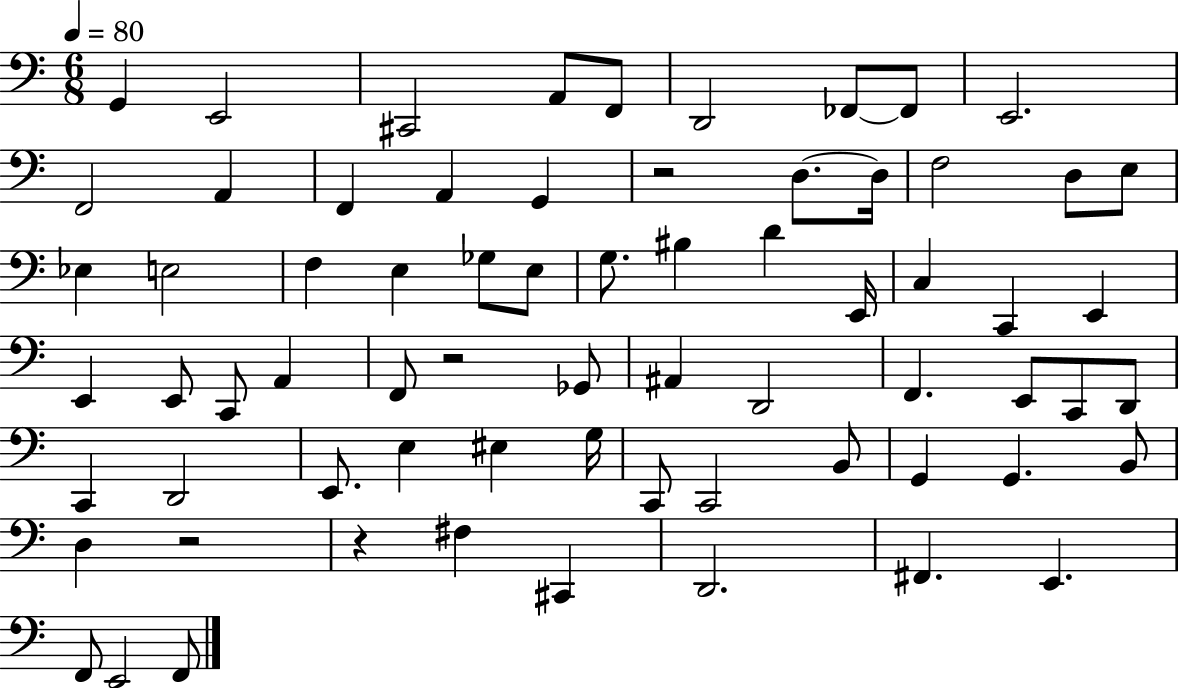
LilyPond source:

{
  \clef bass
  \numericTimeSignature
  \time 6/8
  \key c \major
  \tempo 4 = 80
  g,4 e,2 | cis,2 a,8 f,8 | d,2 fes,8~ fes,8 | e,2. | \break f,2 a,4 | f,4 a,4 g,4 | r2 d8.~ d16 | f2 d8 e8 | \break ees4 e2 | f4 e4 ges8 e8 | g8. bis4 d'4 e,16 | c4 c,4 e,4 | \break e,4 e,8 c,8 a,4 | f,8 r2 ges,8 | ais,4 d,2 | f,4. e,8 c,8 d,8 | \break c,4 d,2 | e,8. e4 eis4 g16 | c,8 c,2 b,8 | g,4 g,4. b,8 | \break d4 r2 | r4 fis4 cis,4 | d,2. | fis,4. e,4. | \break f,8 e,2 f,8 | \bar "|."
}